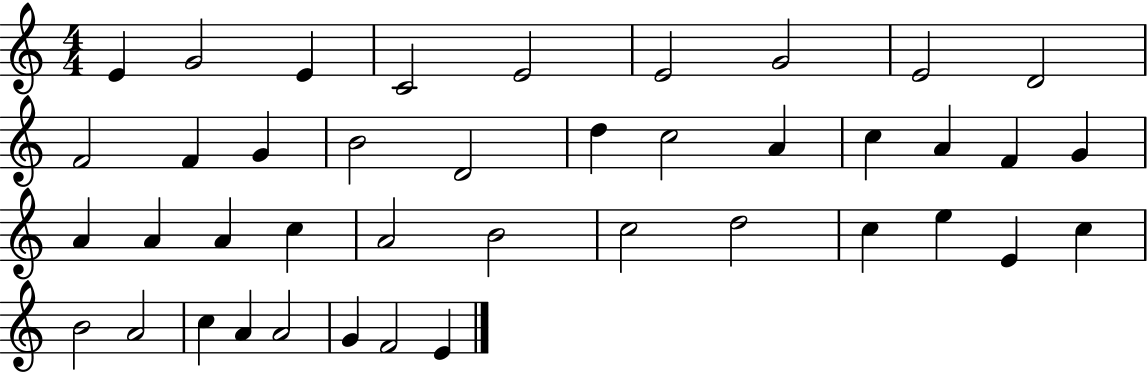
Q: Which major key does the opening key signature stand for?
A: C major